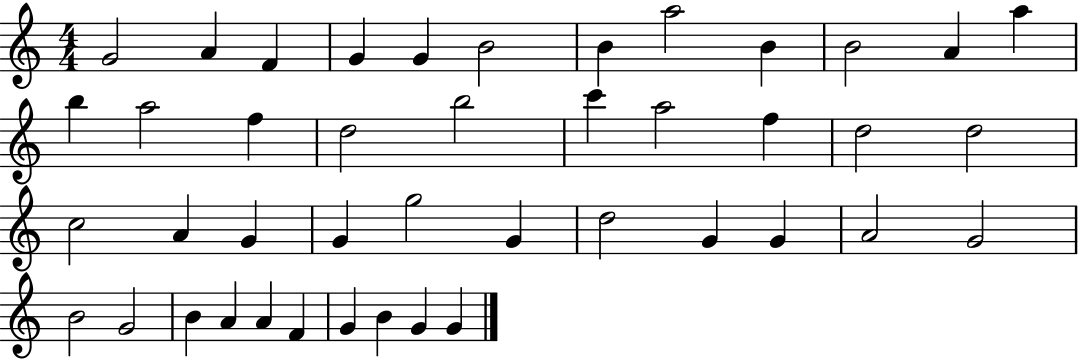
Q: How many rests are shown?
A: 0